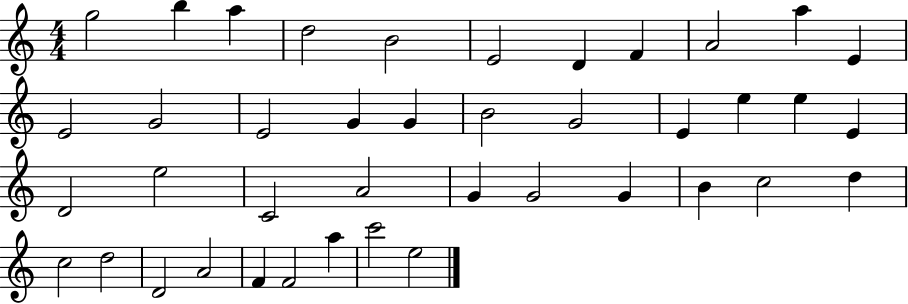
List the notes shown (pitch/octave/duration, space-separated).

G5/h B5/q A5/q D5/h B4/h E4/h D4/q F4/q A4/h A5/q E4/q E4/h G4/h E4/h G4/q G4/q B4/h G4/h E4/q E5/q E5/q E4/q D4/h E5/h C4/h A4/h G4/q G4/h G4/q B4/q C5/h D5/q C5/h D5/h D4/h A4/h F4/q F4/h A5/q C6/h E5/h